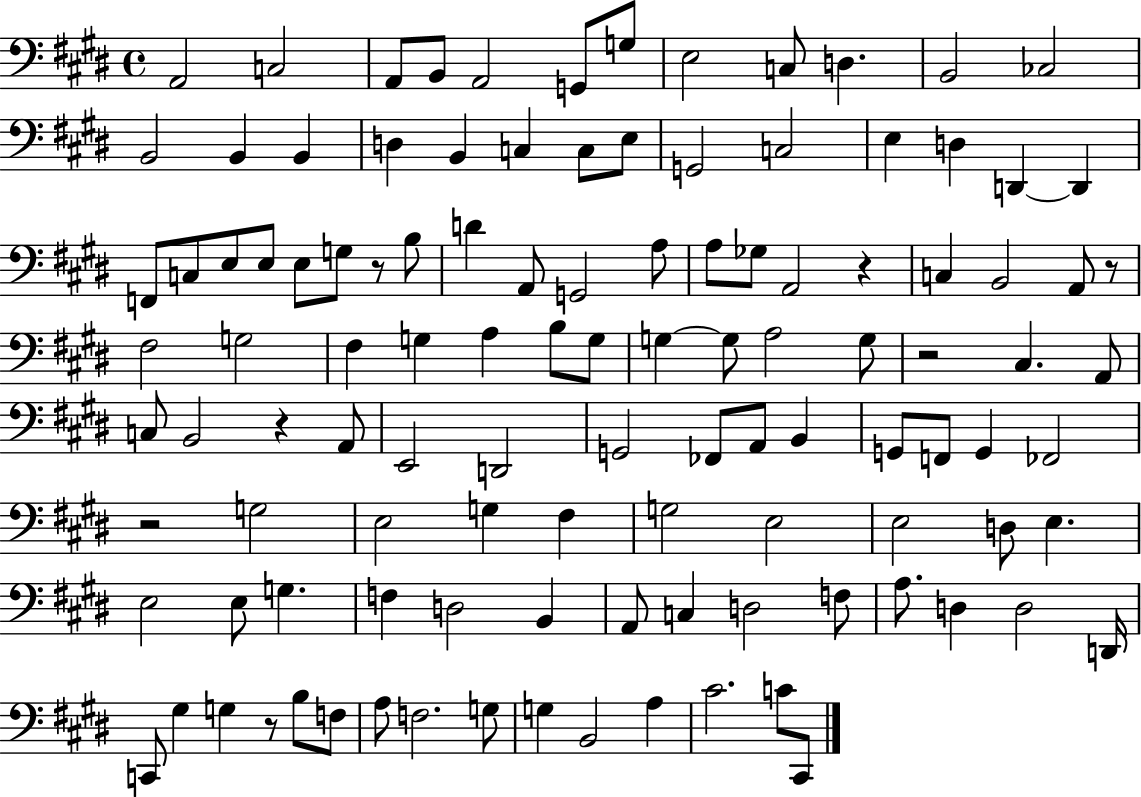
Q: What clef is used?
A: bass